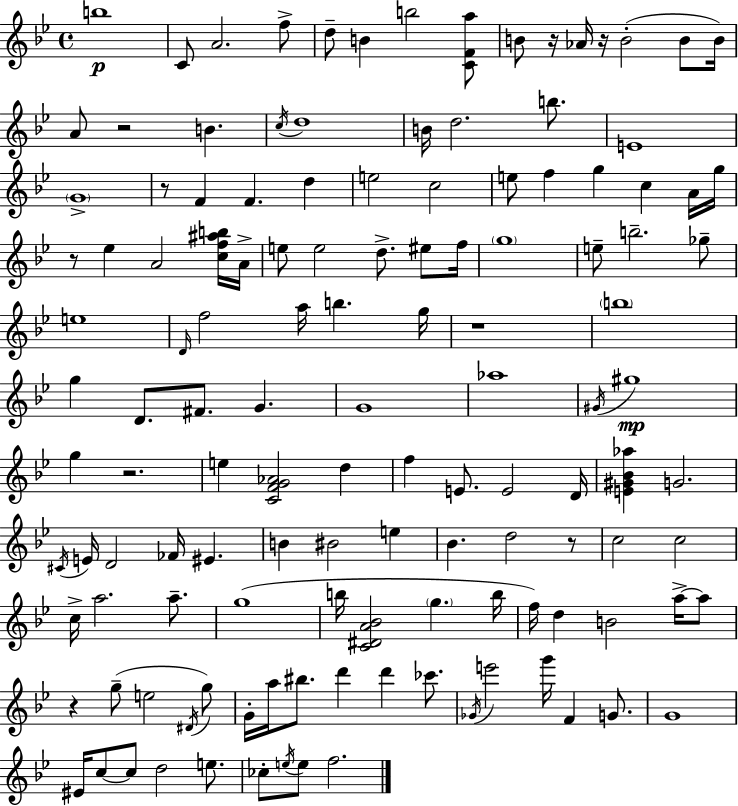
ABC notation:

X:1
T:
M:C
L:1/8
K:Gm
!p!=b8 | C A6 !accent!f | !tenuto!d =B2 =b4 [CFa] | =B z/2 _A/2 z/2 (.=B4 =B =B/2) |
A z4 =B3 | {/c/2} d8 | =B/2 d6 =b3/2 | =E8 |
!accent!G8 | z F2 F3 d2 | =e4 c4 | =e f2 g2 c2 A/2 g/2 |
z e2 A4 [cf^a=b]/2 !accent!=A/2 | =e =e4 !accent!d3/2 ^e f/2 | g8 | !tenuto!=e !tenuto!=b6 !tenuto!_g |
=e8 | {D/2} f4 a/2 =b3 g/2 | z8 | =b8 |
g2 D3/2 ^F3/2 G3 | G8 | _a8 | {/^G/2} !mp!^g8 |
g2 z6 | =e2 [CFG_A]4 d2 | f2 =E3/2 =E4 D/2 | [=E^GB_a]2 =G6 |
{/^C/2} =E/2 D4 _F/2 ^E3 | =B2 ^B4 =e2 | B3 d4 z | c4 c4 |
!accent!c/2 a6 !tenuto!a3/2 | (g8 | =b/2 [C^DA_B]4 g3 =b/2 | f/2) d2 =B4 !accent!a/2- a |
z2 (!tenuto!g =e4 {/^D/2} g) | .G/2 a/2 ^b3/2 d'2 d'2 _c'3/2 | {/_G/2} =e'4 =g'/2 F2 =G3/2 | G8 |
^E/2 c- c d4 =e3/2 | ._c {/=e/2} =e f6 |]